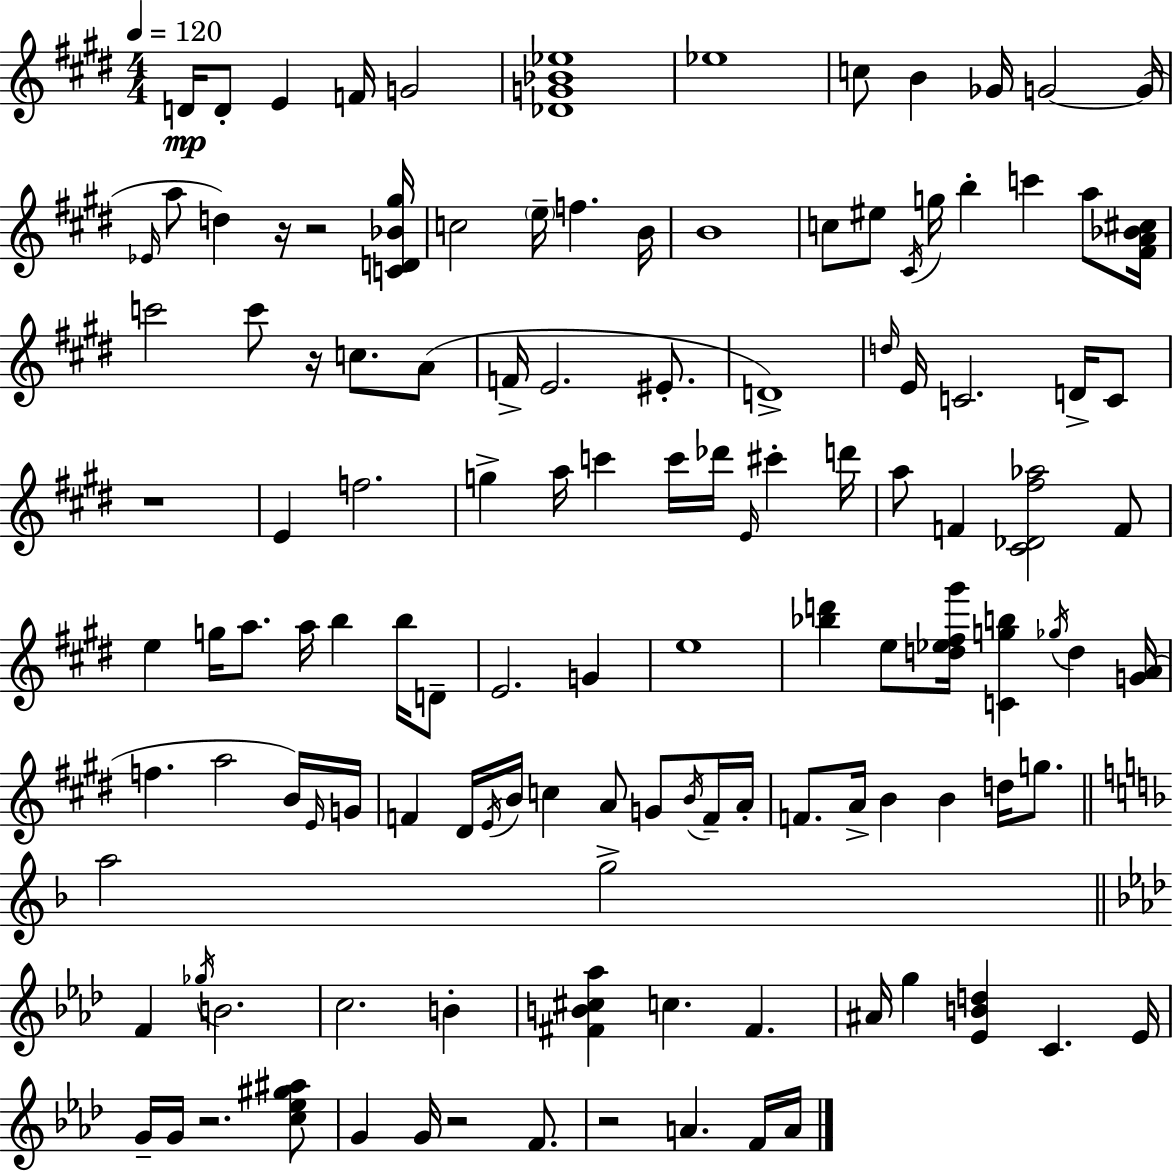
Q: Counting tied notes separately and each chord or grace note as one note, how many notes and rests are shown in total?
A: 125